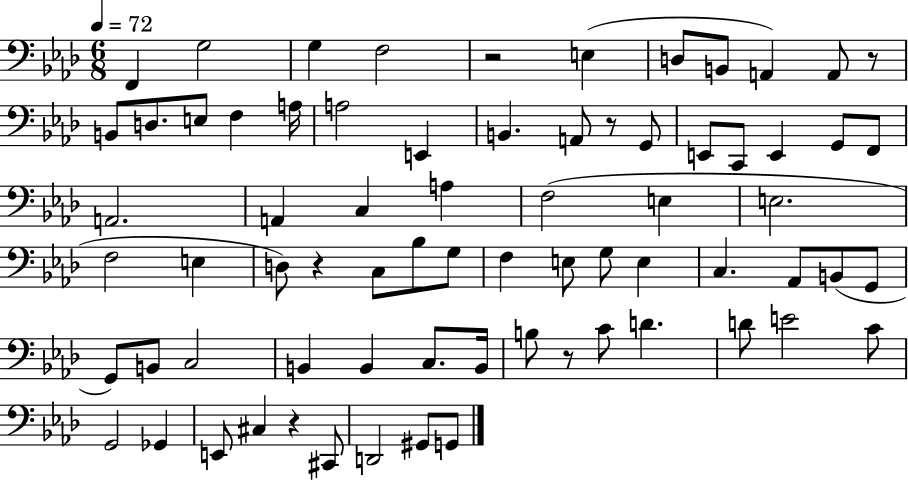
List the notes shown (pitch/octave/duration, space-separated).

F2/q G3/h G3/q F3/h R/h E3/q D3/e B2/e A2/q A2/e R/e B2/e D3/e. E3/e F3/q A3/s A3/h E2/q B2/q. A2/e R/e G2/e E2/e C2/e E2/q G2/e F2/e A2/h. A2/q C3/q A3/q F3/h E3/q E3/h. F3/h E3/q D3/e R/q C3/e Bb3/e G3/e F3/q E3/e G3/e E3/q C3/q. Ab2/e B2/e G2/e G2/e B2/e C3/h B2/q B2/q C3/e. B2/s B3/e R/e C4/e D4/q. D4/e E4/h C4/e G2/h Gb2/q E2/e C#3/q R/q C#2/e D2/h G#2/e G2/e